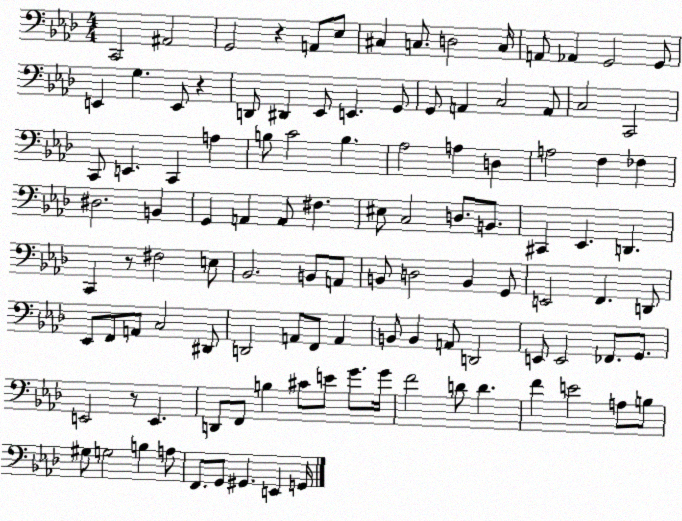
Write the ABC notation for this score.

X:1
T:
M:4/4
L:1/8
K:Ab clef=bass
C,,4 ^A,,4 | G,,4 z2 =A,, E, | ^C,2 =C,3/2 =D,4 =C,/2 | =A,, _A,,2 G,,4 G,, |
=E,,2 G,3 =E,, z2 | =D,, ^D,,2 E,, =E,,3 G,, | G,, =A,,2 C,4 =A,, | C,4 C,,4 |
C,, =E,,3 C,,2 =A,2 | =B, C4 =B,3 | A,4 =A,2 =D,2 | =A,4 F,2 _F,2 |
^D,6 =B,,2 | G,,2 =A,,2 =A,, ^F,3 | ^E, C,4 =D,3/2 =B,,3/2 | ^C,,2 E,,3 =D,,3 |
C,,2 z ^F,4 =E, | B,,6 =B,, =A,, | =B,, =D,4 =B,,2 G,, | =E,,4 F,,3 =D,, |
E,, F,, =A,, C,4 ^D,, | =D,,4 =A,, F,, =A,,2 | =B,, =B,,2 =A,, =D,,4 | =E,, =E,,4 _F,,3/2 G,,3/2 |
=E,,4 z =E,,3 | =D,, F,, =B,2 ^C =E G3/2 G/2 | F4 =D =D3 | F2 =E4 =A, =B, |
^G, =G,4 =B,2 =A, | F,,3/2 G,, ^G,,3 =E,,2 =G,,/2 |]